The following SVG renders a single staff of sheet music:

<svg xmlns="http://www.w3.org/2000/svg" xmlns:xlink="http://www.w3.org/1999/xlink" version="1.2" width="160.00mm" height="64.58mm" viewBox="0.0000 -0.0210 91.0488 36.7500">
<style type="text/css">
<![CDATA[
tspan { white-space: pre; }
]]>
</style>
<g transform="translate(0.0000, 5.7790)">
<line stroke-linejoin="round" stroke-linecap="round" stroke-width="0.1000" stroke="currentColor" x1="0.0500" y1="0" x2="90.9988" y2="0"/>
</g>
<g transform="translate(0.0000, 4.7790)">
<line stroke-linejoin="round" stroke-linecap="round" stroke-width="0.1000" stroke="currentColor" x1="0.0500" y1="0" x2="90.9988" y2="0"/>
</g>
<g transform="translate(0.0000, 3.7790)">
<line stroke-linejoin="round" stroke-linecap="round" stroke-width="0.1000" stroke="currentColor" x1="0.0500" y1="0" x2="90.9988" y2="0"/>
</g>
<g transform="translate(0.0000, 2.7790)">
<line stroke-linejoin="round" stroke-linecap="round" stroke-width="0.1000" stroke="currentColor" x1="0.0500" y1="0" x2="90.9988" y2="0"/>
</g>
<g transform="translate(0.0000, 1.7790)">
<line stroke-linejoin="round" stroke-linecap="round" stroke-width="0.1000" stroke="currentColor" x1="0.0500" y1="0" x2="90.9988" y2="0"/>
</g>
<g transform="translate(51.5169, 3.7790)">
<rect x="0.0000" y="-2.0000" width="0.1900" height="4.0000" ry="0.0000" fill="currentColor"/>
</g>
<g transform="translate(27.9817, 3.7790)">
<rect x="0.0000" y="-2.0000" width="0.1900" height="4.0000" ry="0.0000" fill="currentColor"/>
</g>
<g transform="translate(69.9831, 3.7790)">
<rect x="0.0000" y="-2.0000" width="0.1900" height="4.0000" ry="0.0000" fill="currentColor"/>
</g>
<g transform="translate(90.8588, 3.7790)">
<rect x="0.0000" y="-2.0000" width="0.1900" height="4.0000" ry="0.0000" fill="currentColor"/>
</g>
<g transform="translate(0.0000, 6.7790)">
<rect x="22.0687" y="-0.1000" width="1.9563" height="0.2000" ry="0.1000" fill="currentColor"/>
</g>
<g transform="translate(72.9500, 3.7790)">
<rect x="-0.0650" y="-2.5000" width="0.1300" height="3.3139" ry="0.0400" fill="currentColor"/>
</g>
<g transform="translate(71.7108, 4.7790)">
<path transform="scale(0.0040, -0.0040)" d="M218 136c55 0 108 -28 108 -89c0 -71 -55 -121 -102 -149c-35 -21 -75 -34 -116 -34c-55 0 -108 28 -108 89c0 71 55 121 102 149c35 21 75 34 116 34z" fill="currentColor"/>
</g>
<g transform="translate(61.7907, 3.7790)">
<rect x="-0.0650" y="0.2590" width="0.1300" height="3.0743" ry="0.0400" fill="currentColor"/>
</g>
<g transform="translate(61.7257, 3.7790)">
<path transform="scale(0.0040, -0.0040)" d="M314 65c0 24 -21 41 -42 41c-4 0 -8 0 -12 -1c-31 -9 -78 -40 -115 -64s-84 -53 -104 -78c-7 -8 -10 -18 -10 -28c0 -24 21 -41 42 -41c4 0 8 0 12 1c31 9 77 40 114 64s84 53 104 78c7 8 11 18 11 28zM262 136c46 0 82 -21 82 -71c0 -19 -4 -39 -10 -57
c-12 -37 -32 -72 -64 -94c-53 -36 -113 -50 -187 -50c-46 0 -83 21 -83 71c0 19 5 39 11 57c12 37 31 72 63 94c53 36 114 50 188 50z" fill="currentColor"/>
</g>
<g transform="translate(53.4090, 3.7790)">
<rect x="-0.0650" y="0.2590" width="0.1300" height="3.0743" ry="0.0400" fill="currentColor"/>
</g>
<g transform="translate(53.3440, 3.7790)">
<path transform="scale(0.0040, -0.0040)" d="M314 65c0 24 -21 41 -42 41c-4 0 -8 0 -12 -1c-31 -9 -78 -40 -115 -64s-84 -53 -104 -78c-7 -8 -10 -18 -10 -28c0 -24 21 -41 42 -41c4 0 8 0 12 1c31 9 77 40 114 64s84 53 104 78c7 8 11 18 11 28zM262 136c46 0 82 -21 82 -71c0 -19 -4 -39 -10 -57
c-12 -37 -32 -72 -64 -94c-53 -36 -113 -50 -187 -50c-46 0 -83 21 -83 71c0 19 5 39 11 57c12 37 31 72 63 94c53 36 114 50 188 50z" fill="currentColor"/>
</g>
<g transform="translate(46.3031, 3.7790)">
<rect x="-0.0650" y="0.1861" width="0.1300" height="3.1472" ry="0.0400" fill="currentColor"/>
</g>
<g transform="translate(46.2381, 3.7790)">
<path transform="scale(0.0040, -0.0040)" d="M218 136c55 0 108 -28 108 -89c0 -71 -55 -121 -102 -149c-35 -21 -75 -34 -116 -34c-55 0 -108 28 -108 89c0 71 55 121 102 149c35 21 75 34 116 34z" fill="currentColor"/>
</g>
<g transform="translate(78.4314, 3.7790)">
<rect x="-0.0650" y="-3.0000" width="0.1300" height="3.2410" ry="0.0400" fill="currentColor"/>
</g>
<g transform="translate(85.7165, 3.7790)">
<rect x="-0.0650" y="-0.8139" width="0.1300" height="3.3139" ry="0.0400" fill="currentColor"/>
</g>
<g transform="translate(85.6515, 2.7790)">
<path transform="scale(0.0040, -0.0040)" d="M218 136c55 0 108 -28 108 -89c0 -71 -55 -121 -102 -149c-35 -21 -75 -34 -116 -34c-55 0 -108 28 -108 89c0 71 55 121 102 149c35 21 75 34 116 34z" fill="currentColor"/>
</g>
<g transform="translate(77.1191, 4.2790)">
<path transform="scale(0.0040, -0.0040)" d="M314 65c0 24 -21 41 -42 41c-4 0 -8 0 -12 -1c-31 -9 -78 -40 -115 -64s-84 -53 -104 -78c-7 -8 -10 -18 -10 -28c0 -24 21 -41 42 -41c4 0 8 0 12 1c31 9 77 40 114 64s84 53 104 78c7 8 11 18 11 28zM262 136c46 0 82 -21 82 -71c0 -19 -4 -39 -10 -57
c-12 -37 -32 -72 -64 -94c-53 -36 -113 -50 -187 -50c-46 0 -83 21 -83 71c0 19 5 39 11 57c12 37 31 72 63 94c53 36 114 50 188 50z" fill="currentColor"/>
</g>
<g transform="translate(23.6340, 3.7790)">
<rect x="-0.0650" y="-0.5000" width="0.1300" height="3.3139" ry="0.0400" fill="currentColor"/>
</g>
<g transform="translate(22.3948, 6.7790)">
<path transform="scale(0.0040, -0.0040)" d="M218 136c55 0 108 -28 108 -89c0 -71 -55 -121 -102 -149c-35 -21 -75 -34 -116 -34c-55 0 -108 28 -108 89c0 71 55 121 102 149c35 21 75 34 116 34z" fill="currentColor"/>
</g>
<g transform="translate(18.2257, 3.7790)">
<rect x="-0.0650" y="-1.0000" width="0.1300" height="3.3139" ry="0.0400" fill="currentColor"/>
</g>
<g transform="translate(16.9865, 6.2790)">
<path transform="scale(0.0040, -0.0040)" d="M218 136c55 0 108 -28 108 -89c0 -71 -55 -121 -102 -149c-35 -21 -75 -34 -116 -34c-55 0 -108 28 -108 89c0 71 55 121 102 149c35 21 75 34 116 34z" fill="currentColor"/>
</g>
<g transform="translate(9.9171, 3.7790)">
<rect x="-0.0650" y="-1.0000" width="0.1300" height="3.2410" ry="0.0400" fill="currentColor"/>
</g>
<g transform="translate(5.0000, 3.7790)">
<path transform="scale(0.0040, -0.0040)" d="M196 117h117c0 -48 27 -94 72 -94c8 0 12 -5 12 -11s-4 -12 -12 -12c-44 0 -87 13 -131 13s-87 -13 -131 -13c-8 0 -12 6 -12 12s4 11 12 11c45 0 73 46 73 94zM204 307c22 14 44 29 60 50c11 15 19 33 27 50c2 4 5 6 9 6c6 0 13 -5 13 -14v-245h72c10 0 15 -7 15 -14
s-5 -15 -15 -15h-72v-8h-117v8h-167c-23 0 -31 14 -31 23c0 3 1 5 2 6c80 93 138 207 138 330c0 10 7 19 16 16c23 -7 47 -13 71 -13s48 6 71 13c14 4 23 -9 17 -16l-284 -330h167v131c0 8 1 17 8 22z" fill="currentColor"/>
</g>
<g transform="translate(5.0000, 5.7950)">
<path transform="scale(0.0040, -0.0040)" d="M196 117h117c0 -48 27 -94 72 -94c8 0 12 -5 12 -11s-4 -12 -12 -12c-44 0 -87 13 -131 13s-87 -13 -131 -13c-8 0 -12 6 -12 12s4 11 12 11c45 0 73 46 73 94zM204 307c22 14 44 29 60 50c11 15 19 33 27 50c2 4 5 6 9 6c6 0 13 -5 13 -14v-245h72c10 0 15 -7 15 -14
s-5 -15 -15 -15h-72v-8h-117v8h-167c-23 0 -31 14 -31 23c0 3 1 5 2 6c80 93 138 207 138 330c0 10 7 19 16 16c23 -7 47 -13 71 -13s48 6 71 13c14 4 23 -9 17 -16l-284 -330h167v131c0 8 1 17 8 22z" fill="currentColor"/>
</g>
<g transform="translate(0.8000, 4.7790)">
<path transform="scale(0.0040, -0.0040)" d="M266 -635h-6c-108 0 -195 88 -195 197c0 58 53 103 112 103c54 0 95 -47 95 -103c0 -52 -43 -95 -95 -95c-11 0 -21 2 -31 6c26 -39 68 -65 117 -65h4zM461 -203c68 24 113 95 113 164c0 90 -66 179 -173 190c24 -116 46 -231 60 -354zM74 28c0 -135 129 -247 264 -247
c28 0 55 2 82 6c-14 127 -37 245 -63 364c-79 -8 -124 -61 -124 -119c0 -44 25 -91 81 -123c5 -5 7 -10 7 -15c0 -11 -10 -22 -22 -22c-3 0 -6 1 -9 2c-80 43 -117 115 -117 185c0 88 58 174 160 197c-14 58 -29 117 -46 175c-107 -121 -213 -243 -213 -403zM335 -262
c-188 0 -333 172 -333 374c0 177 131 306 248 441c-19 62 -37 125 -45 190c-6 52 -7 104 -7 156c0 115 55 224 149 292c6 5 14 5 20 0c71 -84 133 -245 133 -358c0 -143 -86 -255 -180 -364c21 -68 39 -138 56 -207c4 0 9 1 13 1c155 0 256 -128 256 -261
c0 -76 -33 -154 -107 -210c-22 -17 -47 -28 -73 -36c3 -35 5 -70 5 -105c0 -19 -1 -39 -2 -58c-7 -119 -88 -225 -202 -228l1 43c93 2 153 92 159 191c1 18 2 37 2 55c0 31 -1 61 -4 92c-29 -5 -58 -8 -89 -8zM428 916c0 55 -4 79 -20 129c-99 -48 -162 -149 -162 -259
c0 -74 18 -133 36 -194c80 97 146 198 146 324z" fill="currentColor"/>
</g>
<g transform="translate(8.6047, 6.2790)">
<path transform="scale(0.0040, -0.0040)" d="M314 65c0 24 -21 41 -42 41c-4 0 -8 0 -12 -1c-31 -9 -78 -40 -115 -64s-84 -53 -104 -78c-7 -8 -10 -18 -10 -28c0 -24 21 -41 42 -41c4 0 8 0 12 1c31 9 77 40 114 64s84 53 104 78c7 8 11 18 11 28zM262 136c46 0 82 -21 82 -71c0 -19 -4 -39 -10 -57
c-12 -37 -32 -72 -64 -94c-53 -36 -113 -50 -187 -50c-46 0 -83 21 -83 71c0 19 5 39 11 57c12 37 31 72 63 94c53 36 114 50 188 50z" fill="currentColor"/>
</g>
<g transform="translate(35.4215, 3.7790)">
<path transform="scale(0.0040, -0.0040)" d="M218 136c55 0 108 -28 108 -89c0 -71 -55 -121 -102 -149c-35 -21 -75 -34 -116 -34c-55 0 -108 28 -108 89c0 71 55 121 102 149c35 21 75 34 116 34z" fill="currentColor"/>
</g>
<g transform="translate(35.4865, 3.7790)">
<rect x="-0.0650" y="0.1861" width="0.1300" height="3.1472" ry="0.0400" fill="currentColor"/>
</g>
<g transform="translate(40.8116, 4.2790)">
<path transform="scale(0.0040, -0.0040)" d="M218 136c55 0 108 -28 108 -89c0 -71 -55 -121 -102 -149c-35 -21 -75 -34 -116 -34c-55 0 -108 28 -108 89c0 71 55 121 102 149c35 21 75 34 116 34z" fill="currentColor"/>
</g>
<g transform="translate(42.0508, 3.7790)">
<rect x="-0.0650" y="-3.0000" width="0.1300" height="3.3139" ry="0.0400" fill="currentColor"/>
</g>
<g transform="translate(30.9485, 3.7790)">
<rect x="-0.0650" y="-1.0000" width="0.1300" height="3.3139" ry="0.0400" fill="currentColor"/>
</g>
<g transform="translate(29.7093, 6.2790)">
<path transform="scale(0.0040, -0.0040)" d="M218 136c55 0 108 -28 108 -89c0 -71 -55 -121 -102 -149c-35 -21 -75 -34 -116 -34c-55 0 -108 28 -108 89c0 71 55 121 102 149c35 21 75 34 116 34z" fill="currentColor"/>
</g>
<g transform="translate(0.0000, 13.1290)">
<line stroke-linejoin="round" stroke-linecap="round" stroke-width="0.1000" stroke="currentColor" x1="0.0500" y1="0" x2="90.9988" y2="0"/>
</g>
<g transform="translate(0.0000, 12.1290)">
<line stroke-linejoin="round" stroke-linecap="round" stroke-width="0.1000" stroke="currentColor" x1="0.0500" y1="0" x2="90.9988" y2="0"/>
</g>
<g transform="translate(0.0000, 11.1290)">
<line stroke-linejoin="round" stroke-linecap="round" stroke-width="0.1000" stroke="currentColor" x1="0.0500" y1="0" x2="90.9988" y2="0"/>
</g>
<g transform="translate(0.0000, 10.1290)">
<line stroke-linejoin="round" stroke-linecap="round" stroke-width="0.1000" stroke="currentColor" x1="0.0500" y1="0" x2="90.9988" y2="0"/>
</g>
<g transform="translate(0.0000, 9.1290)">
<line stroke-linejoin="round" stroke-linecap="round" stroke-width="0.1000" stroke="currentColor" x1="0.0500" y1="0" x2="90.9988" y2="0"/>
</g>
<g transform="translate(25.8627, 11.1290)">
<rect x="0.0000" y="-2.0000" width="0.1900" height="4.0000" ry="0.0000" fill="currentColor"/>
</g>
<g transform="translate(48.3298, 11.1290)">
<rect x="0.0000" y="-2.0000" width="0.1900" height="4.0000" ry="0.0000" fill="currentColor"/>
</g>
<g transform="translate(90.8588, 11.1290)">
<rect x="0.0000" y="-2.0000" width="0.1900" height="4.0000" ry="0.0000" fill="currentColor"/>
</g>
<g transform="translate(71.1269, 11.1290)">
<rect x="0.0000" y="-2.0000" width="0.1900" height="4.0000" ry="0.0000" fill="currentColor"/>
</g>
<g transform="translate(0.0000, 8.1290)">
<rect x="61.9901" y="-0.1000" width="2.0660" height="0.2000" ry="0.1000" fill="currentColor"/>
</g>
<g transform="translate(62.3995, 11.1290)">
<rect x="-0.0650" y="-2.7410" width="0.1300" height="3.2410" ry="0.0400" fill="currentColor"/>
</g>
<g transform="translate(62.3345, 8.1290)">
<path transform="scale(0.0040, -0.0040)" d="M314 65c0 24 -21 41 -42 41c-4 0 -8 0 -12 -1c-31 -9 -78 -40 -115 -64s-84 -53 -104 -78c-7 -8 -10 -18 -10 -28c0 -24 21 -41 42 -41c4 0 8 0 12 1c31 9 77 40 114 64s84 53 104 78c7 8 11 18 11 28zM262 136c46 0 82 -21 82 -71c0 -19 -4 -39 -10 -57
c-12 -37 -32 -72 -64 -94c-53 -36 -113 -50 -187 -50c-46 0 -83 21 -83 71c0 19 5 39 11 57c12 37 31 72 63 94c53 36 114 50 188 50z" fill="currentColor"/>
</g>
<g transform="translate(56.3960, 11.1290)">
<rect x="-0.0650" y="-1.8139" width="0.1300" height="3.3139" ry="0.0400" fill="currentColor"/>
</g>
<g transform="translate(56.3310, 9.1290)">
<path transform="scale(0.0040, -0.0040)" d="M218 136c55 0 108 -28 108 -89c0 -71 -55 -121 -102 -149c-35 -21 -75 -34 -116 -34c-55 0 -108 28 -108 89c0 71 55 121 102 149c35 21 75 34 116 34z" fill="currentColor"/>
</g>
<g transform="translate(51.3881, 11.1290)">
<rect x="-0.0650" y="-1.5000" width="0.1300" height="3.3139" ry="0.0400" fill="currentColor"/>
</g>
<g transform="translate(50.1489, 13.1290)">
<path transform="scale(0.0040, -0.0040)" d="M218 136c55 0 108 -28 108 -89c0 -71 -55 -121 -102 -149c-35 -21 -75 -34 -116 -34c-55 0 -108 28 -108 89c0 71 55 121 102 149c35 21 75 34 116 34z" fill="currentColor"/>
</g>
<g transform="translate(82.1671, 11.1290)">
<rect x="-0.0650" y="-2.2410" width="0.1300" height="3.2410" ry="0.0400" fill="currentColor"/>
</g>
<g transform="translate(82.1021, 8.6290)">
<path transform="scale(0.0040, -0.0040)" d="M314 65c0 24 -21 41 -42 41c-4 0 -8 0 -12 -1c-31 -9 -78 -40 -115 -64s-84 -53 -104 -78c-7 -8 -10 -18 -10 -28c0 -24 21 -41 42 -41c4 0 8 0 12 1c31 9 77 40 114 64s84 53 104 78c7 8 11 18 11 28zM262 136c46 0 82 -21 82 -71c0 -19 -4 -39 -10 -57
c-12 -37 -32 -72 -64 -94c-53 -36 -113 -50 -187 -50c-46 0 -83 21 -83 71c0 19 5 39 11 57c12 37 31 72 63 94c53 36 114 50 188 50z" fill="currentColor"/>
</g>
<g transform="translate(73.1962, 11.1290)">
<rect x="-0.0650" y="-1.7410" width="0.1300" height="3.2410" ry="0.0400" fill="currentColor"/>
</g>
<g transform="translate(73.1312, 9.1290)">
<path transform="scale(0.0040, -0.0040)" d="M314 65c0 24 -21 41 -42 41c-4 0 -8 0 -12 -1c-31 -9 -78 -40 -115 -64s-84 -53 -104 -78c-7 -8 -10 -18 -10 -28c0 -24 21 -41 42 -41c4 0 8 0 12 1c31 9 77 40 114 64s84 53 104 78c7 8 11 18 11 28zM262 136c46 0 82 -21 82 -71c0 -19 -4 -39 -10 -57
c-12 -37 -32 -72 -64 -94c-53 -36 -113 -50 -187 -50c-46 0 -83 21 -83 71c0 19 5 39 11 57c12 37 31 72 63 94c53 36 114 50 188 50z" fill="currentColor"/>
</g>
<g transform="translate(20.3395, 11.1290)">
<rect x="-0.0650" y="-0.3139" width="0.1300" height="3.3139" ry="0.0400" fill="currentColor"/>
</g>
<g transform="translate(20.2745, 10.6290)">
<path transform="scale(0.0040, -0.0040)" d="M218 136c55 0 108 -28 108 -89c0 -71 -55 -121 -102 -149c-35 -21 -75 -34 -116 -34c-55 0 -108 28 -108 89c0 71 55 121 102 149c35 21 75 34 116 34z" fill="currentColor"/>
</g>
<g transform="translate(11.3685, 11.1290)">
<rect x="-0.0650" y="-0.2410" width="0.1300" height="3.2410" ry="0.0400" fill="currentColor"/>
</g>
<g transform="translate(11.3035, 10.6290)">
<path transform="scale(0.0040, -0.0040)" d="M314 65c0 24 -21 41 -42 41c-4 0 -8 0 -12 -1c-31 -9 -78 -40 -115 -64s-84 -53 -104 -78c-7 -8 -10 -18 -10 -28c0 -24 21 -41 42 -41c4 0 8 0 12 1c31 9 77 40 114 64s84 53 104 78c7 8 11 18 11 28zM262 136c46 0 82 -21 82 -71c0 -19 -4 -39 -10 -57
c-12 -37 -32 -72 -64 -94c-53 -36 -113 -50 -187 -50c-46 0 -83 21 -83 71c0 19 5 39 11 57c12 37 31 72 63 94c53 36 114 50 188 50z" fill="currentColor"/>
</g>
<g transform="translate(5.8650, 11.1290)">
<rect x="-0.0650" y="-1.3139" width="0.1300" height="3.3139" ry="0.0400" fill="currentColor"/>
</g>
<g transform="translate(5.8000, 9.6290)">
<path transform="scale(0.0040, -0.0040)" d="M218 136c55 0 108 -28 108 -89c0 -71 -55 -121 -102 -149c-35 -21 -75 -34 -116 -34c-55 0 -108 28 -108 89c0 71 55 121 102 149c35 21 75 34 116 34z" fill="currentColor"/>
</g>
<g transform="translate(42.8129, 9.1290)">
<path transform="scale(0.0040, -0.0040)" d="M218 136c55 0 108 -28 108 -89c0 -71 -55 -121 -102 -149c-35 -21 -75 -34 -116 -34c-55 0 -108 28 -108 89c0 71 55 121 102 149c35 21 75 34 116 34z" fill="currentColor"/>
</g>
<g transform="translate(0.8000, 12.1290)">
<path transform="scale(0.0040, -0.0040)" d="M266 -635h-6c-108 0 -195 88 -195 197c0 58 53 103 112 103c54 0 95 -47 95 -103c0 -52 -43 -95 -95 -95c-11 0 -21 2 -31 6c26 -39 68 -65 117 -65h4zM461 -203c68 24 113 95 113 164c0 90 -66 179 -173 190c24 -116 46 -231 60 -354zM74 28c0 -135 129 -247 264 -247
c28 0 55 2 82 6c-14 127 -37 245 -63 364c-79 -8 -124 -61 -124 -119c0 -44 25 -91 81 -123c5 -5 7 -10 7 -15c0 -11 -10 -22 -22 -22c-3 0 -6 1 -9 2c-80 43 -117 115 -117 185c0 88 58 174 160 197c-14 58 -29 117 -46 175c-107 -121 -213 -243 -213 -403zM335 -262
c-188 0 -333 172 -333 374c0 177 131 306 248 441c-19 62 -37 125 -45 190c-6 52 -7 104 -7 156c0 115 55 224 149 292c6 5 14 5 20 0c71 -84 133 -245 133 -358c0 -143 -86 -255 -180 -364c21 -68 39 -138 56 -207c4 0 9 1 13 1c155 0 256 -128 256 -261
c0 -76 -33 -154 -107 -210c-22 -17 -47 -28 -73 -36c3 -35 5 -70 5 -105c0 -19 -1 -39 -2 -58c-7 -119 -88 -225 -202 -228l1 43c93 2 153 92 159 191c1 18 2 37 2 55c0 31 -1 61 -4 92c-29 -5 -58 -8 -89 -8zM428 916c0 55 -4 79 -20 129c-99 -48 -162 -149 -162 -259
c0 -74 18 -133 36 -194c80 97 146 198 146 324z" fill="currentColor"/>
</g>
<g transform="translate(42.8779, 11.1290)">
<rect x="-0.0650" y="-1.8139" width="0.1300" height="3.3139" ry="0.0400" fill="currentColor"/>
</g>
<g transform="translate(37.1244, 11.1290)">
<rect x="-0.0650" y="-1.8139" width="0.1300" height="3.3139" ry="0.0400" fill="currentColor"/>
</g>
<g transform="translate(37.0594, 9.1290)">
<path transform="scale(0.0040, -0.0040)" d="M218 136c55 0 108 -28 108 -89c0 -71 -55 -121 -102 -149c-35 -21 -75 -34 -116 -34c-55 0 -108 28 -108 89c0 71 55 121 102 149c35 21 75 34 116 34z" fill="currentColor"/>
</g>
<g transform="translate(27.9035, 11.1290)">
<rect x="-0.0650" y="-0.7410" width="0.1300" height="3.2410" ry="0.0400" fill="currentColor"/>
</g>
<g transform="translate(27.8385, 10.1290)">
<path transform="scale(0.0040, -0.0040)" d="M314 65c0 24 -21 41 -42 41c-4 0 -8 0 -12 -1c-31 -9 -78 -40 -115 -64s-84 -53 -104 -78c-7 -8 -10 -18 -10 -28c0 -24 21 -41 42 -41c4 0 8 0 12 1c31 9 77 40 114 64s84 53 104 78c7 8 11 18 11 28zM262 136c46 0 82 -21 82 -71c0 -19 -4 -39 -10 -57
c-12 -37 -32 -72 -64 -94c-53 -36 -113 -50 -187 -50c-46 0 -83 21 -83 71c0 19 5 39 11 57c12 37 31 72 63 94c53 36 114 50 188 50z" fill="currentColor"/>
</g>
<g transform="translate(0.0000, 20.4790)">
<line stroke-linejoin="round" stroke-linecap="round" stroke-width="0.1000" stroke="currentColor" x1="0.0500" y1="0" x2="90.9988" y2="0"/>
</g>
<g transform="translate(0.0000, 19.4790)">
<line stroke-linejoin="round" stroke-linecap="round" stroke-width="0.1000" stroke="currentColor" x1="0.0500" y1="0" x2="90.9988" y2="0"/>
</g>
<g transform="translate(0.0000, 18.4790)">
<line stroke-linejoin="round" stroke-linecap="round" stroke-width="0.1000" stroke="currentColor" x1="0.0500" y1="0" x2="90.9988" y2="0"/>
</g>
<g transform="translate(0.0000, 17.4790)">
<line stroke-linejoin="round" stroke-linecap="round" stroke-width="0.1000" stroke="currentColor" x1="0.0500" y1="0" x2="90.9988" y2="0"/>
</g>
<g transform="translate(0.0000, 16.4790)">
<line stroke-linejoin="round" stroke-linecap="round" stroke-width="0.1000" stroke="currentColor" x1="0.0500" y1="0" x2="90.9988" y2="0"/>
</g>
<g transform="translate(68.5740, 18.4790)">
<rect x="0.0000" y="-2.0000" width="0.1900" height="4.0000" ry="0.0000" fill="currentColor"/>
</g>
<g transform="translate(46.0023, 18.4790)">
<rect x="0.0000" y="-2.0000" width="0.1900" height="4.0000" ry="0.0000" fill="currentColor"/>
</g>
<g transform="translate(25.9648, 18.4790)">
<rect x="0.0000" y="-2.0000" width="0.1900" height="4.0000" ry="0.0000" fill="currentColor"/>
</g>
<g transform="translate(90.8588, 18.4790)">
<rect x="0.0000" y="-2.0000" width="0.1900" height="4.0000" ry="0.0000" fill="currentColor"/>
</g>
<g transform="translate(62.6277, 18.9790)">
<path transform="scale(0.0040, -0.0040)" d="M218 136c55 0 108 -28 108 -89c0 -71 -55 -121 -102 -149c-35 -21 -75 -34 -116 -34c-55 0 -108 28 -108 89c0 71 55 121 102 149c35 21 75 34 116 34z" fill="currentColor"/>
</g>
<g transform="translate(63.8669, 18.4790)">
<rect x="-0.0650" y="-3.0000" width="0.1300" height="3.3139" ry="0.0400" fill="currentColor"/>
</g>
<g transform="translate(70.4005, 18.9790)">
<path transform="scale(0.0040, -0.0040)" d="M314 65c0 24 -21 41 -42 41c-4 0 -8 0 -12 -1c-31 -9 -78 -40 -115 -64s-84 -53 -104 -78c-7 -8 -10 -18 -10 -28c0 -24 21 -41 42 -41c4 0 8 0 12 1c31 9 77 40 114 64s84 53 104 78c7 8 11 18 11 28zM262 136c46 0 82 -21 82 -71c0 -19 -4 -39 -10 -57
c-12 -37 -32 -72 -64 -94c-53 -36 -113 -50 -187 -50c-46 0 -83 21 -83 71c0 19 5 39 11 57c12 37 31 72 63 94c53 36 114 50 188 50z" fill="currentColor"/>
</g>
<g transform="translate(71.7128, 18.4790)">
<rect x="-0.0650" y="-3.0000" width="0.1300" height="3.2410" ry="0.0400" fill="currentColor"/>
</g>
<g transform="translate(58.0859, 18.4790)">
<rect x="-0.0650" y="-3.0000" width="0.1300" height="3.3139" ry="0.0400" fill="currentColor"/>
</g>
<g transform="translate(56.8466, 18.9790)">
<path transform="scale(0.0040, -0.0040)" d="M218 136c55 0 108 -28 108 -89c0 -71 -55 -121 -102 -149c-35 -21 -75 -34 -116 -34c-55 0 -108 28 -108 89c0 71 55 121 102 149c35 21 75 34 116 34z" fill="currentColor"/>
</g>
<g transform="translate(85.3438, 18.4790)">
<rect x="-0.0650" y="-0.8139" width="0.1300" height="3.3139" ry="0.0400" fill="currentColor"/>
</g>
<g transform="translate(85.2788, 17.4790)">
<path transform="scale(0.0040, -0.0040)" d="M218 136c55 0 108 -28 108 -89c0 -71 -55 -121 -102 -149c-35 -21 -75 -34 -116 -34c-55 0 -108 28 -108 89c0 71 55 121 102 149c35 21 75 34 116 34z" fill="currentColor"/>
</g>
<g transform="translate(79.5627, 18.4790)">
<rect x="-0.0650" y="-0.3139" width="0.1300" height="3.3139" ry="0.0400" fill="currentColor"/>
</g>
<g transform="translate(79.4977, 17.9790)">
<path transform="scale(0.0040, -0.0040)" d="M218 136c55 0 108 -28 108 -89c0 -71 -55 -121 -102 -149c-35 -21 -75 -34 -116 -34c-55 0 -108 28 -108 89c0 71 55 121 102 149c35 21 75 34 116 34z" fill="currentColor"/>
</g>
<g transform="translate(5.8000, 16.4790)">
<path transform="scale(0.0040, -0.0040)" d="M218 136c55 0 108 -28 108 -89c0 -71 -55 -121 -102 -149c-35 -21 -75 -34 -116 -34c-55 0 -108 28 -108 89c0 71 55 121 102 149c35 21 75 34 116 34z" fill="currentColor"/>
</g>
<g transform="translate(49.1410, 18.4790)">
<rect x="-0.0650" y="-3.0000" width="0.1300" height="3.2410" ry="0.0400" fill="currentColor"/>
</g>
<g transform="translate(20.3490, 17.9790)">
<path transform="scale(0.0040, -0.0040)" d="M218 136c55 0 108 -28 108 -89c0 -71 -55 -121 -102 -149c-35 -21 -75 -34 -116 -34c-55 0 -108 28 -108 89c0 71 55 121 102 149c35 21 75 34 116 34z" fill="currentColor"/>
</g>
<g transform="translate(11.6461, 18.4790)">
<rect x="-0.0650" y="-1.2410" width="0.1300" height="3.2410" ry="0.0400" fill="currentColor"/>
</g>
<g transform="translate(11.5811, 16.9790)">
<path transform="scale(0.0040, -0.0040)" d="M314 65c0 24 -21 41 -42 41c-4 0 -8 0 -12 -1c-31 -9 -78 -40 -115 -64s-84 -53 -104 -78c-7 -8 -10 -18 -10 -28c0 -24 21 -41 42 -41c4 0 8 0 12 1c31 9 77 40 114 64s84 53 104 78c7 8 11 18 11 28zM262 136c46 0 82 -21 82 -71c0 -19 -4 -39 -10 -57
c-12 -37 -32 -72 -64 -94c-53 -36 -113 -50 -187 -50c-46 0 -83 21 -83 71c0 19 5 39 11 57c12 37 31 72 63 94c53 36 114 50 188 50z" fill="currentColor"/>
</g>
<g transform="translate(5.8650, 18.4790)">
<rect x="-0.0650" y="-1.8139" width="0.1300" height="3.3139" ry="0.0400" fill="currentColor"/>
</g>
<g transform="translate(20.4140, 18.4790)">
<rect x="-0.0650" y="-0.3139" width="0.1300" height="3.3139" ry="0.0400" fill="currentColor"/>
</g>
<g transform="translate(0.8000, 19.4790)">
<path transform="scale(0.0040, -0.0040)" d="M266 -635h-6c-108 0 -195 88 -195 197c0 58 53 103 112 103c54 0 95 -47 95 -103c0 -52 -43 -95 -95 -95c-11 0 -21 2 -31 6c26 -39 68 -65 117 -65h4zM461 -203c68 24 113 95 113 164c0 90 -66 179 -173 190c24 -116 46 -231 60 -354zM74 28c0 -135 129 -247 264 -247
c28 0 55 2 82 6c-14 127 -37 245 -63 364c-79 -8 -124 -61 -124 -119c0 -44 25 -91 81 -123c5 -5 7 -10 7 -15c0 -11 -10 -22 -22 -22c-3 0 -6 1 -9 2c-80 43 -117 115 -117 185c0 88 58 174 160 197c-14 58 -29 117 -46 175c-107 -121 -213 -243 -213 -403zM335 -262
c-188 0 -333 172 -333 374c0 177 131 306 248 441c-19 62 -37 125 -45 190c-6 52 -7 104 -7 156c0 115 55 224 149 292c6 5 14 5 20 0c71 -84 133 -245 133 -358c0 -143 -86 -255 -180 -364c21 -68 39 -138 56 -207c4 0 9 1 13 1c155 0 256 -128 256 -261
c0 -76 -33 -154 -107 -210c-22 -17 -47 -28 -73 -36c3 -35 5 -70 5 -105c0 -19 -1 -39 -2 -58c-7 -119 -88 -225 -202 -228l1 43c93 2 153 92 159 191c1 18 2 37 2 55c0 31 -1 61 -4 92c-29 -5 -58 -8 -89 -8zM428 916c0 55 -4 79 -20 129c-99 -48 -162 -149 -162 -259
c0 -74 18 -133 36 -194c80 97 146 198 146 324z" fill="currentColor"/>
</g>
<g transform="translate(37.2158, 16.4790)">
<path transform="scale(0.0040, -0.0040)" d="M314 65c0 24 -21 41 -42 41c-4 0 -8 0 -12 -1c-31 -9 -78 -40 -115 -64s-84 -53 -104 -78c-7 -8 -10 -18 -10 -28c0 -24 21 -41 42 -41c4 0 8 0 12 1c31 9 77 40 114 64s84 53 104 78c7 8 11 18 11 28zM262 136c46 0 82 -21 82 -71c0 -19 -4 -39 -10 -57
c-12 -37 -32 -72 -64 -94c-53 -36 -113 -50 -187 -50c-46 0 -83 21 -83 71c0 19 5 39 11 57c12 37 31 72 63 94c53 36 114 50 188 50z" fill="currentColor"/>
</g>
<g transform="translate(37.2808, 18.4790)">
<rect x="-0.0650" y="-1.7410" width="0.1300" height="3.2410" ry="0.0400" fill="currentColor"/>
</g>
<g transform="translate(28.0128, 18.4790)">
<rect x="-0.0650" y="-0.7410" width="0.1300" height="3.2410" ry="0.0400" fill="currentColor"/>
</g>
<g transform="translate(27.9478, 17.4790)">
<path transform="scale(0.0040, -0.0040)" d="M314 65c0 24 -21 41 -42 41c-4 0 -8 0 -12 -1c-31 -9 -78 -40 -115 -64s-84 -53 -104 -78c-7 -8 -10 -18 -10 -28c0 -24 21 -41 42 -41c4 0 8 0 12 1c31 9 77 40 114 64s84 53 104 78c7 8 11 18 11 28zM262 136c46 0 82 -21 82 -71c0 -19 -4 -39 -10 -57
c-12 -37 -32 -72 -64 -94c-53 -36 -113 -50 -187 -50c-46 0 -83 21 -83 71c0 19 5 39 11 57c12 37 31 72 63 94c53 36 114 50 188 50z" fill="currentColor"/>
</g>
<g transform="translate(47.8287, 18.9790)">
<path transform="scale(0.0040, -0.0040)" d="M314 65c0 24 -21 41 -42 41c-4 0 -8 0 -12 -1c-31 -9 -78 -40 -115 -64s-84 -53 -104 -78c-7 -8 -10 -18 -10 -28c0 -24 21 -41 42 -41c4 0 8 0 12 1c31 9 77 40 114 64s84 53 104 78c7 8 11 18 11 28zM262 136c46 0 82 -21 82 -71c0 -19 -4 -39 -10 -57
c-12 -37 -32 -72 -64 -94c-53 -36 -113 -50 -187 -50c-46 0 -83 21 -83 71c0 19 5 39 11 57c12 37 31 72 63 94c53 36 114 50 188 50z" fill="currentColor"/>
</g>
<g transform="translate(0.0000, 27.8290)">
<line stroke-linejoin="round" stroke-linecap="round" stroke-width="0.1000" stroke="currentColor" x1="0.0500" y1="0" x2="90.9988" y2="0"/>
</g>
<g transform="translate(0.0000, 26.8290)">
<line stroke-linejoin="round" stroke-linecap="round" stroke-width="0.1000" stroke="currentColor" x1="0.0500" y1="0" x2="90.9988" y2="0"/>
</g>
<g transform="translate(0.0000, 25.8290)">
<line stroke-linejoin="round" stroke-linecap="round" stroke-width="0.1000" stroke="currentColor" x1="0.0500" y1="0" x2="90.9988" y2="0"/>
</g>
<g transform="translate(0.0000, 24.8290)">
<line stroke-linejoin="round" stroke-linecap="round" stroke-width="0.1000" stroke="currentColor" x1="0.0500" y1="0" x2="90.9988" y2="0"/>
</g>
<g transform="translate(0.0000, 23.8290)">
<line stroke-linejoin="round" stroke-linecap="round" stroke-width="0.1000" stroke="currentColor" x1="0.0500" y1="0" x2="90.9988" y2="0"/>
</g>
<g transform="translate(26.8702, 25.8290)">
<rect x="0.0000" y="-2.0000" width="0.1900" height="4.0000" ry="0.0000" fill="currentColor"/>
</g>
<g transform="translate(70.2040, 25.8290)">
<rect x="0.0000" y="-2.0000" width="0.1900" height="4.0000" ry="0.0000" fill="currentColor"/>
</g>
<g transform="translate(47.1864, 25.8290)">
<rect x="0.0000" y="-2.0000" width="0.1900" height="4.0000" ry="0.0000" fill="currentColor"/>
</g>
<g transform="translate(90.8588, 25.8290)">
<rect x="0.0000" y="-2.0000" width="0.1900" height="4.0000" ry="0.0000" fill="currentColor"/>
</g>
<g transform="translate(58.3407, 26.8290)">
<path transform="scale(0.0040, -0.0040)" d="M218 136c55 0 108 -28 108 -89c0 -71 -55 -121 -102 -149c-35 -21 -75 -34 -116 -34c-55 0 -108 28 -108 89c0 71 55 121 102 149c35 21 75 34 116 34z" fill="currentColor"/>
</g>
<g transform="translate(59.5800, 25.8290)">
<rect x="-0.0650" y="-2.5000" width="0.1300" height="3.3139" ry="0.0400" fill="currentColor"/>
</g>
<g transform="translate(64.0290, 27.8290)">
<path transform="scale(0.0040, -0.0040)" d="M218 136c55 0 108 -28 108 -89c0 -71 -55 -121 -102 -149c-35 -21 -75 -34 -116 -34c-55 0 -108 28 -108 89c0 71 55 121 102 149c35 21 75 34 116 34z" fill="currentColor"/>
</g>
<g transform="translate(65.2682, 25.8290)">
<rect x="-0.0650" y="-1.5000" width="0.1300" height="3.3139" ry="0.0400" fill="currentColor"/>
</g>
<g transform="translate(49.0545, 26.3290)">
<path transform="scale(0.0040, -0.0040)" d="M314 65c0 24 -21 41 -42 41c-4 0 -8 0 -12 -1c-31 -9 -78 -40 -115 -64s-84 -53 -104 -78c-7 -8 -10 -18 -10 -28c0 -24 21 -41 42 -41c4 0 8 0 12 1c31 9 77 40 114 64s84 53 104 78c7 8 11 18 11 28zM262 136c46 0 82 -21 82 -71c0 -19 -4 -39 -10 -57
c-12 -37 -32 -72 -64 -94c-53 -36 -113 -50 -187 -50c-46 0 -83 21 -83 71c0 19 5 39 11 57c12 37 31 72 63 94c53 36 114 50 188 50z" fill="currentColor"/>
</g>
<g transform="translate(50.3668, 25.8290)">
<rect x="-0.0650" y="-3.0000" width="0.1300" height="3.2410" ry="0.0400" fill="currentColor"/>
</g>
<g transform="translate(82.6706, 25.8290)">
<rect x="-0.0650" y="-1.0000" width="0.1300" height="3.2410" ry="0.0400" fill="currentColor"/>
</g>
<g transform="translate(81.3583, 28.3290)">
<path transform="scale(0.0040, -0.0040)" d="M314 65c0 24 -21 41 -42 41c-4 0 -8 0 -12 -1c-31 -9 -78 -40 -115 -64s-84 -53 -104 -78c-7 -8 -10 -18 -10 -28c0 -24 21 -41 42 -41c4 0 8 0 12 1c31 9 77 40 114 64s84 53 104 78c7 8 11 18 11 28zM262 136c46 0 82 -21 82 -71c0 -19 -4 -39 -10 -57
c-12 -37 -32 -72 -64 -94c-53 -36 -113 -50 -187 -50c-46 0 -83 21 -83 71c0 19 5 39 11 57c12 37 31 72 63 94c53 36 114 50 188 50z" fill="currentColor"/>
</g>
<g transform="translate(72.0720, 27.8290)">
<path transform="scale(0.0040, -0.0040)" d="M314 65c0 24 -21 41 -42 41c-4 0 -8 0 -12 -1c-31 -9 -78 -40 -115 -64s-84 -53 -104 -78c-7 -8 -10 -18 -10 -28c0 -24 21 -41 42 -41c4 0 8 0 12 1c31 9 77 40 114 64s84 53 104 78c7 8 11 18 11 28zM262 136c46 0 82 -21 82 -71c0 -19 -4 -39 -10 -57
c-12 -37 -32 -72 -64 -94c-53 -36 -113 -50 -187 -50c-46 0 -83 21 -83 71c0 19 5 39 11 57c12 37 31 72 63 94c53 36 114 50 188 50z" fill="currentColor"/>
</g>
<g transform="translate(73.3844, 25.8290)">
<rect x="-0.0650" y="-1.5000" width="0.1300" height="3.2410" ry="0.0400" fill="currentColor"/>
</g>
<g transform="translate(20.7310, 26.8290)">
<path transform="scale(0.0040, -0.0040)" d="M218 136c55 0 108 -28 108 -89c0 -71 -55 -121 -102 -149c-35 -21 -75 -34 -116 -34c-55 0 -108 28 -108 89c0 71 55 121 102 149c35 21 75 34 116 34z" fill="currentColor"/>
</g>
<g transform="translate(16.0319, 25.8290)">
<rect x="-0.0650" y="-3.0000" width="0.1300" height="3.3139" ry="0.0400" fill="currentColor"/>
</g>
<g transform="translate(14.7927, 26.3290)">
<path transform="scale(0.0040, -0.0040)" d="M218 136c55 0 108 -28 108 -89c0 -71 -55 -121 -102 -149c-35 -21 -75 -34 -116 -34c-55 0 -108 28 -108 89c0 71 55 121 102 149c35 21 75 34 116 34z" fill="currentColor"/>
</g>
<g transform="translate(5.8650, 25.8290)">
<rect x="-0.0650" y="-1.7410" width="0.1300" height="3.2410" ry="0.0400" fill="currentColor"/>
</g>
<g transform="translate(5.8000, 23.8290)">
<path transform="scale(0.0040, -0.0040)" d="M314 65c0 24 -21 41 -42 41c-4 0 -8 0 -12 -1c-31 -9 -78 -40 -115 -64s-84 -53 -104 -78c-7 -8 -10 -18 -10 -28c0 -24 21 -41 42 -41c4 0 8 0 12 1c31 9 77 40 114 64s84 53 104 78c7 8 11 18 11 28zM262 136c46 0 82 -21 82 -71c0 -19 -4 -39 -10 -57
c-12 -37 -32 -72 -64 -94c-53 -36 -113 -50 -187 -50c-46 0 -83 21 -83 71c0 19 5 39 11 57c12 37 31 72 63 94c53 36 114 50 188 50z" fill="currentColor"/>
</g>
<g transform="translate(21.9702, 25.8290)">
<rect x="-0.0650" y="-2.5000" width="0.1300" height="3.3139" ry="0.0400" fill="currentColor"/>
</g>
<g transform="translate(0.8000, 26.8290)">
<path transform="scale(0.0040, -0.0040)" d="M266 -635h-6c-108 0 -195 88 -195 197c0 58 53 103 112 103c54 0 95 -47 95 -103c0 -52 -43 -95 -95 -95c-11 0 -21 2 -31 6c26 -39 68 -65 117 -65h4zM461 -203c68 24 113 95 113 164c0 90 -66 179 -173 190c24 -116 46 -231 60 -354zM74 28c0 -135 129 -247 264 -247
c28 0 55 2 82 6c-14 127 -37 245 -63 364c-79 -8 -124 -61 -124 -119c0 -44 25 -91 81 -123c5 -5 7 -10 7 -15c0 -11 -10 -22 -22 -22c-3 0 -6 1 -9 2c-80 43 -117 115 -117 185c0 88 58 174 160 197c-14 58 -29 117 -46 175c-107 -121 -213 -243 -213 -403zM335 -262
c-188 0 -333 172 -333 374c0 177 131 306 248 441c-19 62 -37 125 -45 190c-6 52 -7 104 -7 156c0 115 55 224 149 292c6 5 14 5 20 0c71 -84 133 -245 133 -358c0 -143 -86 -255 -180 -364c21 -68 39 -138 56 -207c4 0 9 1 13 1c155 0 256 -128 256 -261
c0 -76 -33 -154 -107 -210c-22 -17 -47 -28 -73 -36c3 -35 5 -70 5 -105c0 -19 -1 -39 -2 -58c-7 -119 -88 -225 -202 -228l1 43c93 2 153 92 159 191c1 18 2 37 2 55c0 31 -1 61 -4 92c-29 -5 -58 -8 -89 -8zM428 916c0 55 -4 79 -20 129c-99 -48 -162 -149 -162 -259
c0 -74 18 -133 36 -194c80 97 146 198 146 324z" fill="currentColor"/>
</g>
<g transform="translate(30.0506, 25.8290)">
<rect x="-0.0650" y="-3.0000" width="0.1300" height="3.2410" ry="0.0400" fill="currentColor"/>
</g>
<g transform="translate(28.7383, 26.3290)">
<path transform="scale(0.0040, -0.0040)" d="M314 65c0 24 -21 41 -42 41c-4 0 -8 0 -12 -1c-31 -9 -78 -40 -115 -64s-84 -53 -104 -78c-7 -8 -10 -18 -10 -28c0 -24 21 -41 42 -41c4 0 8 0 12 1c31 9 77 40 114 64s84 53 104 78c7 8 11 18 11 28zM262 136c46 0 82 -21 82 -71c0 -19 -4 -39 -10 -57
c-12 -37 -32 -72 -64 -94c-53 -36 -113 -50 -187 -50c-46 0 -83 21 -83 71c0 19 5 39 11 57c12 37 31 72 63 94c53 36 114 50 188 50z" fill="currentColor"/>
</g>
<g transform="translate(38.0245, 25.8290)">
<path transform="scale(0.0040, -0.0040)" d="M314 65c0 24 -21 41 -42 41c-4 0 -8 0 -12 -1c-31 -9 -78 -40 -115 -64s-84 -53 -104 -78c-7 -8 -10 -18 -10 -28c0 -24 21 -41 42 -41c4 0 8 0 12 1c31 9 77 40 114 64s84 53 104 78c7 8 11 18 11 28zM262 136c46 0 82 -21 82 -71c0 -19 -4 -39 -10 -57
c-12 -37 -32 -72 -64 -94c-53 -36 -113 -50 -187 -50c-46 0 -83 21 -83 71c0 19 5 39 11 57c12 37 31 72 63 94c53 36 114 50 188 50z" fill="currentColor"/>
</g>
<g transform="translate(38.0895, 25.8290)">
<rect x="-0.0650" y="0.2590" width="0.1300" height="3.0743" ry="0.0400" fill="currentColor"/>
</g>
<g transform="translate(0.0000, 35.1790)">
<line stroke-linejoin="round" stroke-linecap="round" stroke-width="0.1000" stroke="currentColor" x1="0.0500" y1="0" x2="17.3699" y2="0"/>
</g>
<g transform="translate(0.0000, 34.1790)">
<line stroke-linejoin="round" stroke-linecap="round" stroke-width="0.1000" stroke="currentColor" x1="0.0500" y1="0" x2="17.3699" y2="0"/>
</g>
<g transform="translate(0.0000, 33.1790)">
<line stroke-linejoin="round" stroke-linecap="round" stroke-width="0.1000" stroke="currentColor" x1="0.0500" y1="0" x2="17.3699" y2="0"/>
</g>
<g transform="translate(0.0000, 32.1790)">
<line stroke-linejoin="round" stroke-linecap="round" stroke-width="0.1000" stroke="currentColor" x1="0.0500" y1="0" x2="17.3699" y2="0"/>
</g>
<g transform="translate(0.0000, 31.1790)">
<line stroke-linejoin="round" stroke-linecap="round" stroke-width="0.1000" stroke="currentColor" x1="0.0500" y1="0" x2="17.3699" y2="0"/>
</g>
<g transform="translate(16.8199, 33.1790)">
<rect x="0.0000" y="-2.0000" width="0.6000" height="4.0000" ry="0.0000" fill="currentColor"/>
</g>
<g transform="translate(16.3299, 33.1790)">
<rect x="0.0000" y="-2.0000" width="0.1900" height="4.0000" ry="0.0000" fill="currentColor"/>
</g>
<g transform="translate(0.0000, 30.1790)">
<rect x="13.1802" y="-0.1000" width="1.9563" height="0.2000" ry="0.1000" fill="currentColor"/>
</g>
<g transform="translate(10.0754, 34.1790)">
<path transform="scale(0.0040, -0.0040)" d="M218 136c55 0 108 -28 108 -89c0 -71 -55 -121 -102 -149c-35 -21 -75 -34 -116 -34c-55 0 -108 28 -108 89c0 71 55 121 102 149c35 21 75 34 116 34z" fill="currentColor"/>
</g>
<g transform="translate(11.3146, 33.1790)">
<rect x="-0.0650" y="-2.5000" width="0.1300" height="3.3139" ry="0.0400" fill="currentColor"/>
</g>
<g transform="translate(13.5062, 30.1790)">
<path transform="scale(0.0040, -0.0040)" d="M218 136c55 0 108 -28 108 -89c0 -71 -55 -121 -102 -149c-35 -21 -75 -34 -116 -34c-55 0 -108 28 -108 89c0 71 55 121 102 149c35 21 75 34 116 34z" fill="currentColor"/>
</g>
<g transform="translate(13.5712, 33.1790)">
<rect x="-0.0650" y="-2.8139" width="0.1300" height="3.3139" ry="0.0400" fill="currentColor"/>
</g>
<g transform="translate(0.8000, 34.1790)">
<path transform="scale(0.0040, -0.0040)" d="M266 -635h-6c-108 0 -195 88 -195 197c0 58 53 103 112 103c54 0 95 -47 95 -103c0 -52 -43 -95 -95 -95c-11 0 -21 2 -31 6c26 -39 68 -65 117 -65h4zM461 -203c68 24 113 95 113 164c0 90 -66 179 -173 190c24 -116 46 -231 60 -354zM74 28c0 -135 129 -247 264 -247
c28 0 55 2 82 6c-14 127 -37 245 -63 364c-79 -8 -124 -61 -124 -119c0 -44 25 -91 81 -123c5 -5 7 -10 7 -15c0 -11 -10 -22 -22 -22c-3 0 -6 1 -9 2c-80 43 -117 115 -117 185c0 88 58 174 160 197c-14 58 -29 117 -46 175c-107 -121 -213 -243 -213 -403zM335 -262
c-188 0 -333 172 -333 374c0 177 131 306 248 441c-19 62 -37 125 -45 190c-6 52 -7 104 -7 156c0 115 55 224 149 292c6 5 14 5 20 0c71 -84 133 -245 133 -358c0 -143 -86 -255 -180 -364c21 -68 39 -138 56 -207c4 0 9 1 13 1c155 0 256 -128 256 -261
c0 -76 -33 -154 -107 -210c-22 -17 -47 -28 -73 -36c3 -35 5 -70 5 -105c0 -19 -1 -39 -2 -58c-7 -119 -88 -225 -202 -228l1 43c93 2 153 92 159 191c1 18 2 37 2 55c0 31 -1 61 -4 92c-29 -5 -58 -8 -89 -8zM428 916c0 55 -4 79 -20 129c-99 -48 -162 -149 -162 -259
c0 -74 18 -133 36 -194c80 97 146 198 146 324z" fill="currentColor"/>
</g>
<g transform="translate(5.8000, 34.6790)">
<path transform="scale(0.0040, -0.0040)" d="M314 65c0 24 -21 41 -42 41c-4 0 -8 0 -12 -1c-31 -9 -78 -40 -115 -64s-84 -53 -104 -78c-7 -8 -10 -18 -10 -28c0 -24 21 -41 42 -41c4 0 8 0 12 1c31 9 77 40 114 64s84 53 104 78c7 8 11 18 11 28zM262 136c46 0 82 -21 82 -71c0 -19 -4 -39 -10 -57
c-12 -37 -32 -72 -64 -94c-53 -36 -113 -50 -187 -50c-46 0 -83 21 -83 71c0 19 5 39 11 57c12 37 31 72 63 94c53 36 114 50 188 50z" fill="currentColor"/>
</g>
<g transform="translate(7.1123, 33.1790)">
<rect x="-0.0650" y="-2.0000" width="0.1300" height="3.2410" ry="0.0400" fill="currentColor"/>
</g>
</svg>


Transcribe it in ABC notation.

X:1
T:
M:4/4
L:1/8
K:C
D4 D2 C2 | D2 B2 A2 B2 | B4 B4 | G2 A4 d2 |
e2 c4 c2 | d4 f2 f2 | E2 f2 a4 | f4 g4 |
f2 e4 c2 | d4 f4 | A4 A2 A2 | A4 c2 d2 |
f4 A2 G2 | A4 B4 | A4 G2 E2 | E4 D4 |
F4 G2 a2 |]